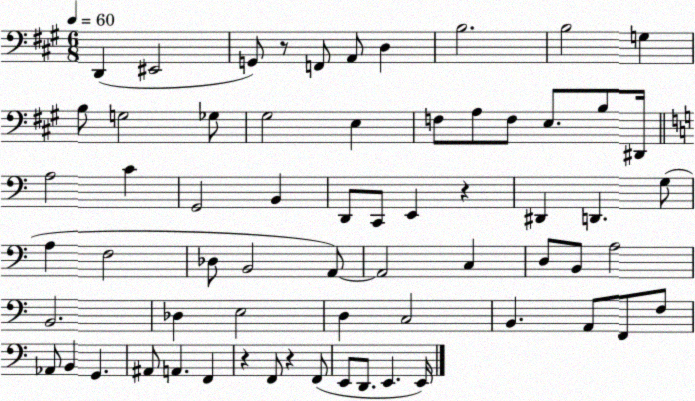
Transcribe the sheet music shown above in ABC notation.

X:1
T:
M:6/8
L:1/8
Q:1/4=60
K:A clef=bass
(D,,2 ^E,,4 | =G,,) z =F,, A,, D,2 | B,6 | B,4 =G,2 |
B, =G,4 _G, | G,4 E,2 | =F, A, =F, E,3/2 B, ^D,,/2 ||
K:C clef=bass
A,4 C2 | G,,4 B,,2 | D,, C,, E,,2 z2 | ^D,,2 =D,,3 (G, |
A,2 F,4 | _D, B,,4 A,,-) | A,,4 C,2 | D, B,, A,4 |
B,,6 | _D,2 E,4 | D,2 C,4 | B,,3 A,, F,, F, |
_A,, B,,2 G,,3 | ^A,, =A,,3 F,,2 | z2 F,, z2 (F,, | E,, D,,3/2 E,,3 E,,/2) |]